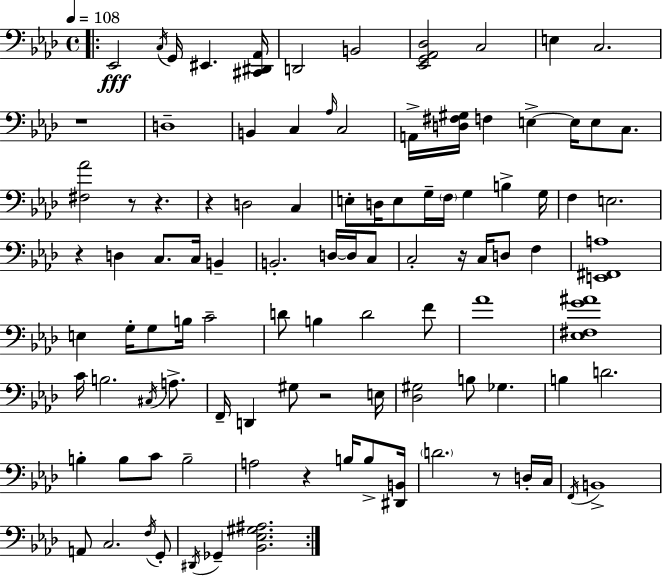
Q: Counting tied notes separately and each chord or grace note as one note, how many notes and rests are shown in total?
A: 102